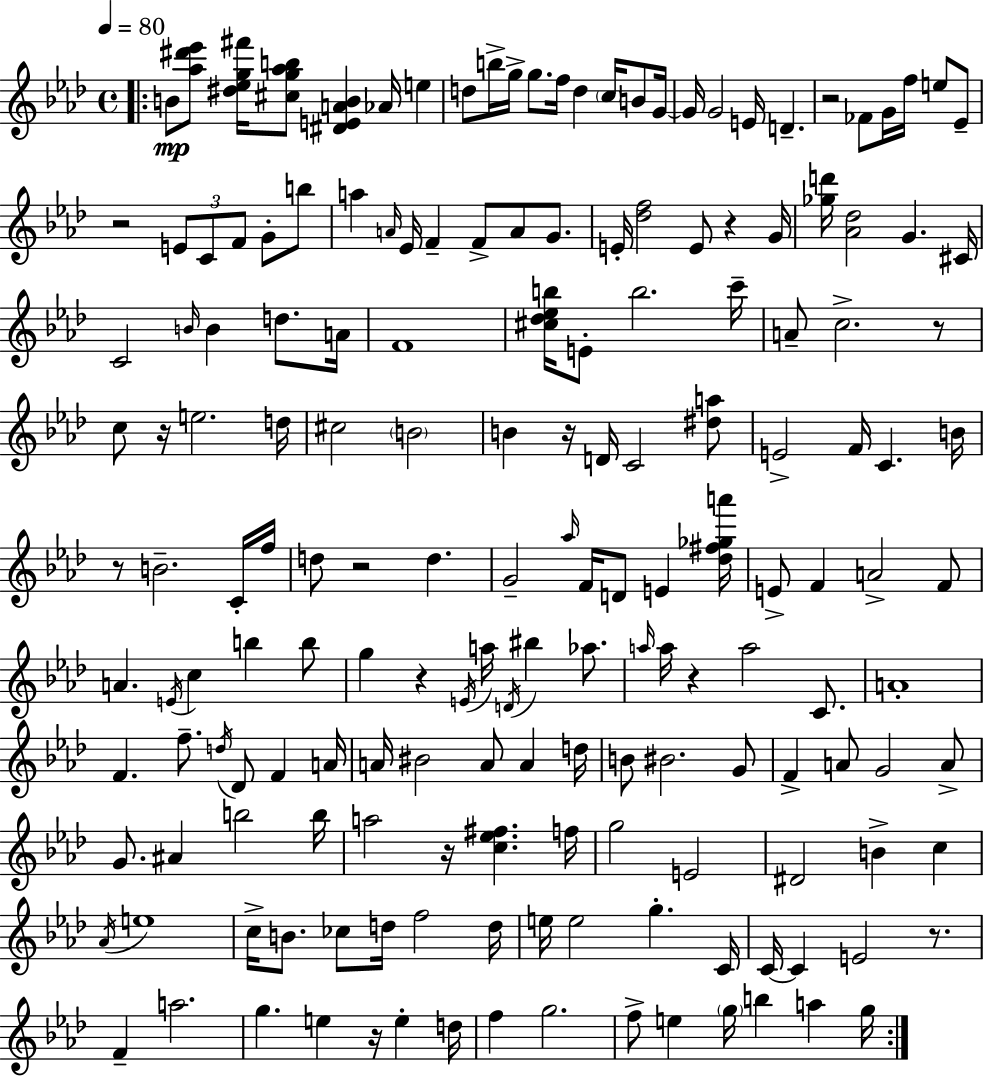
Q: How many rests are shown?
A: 13